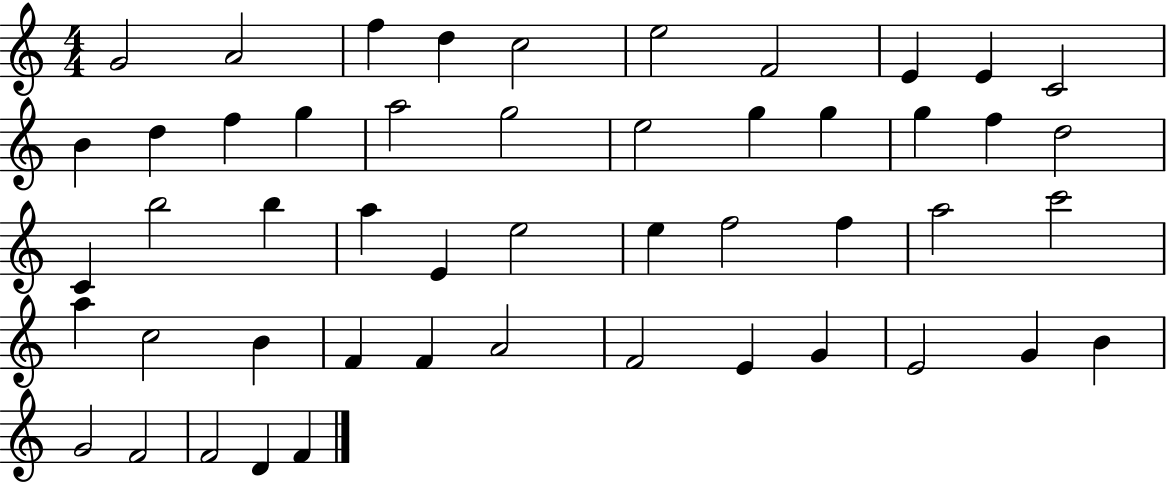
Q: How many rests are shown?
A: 0